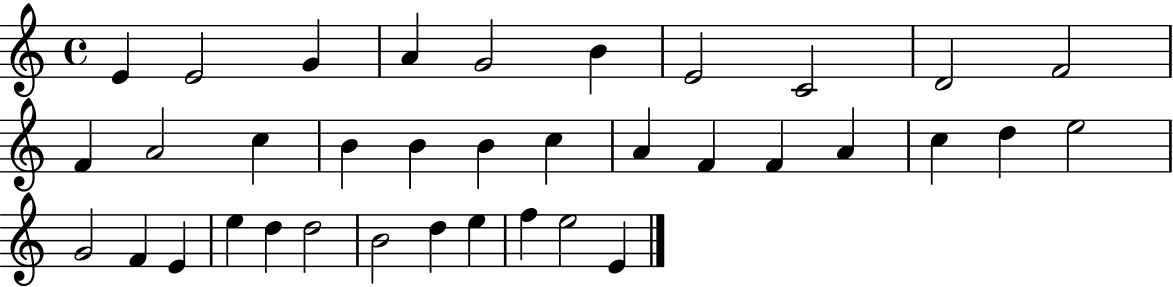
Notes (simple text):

E4/q E4/h G4/q A4/q G4/h B4/q E4/h C4/h D4/h F4/h F4/q A4/h C5/q B4/q B4/q B4/q C5/q A4/q F4/q F4/q A4/q C5/q D5/q E5/h G4/h F4/q E4/q E5/q D5/q D5/h B4/h D5/q E5/q F5/q E5/h E4/q